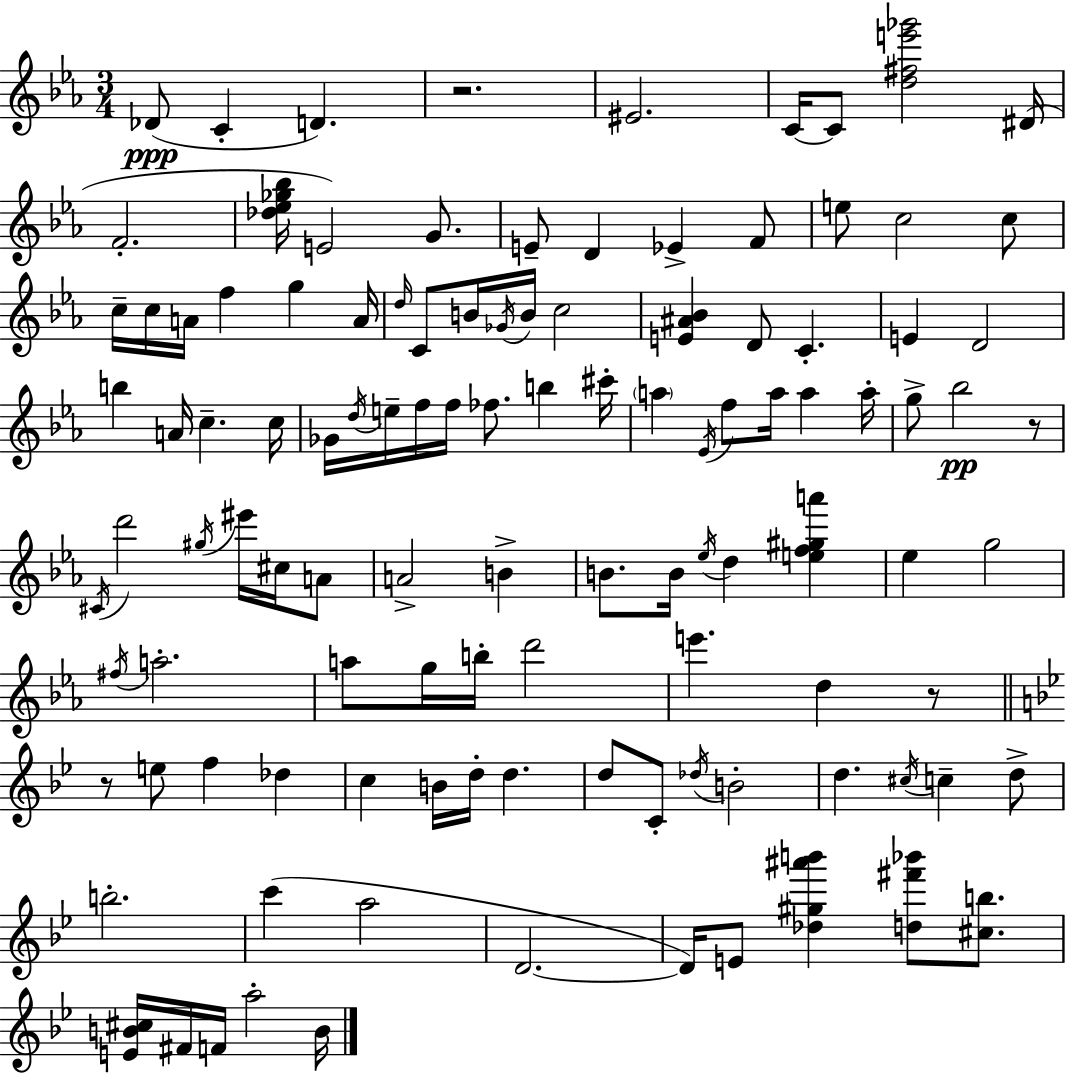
{
  \clef treble
  \numericTimeSignature
  \time 3/4
  \key c \minor
  des'8(\ppp c'4-. d'4.) | r2. | eis'2. | c'16~ c'8 <d'' fis'' e''' ges'''>2 dis'16( | \break f'2.-. | <des'' ees'' ges'' bes''>16 e'2) g'8. | e'8-- d'4 ees'4-> f'8 | e''8 c''2 c''8 | \break c''16-- c''16 a'16 f''4 g''4 a'16 | \grace { d''16 } c'8 b'16 \acciaccatura { ges'16 } b'16 c''2 | <e' ais' bes'>4 d'8 c'4.-. | e'4 d'2 | \break b''4 a'16 c''4.-- c''16 | ges'16 \acciaccatura { d''16 } e''16-- f''16 f''16 fes''8. b''4 cis'''16-. | \parenthesize a''4 \acciaccatura { ees'16 } f''8 a''16 a''4 a''16-. | g''8-> bes''2\pp r8 | \break \acciaccatura { cis'16 } d'''2 \acciaccatura { gis''16 } eis'''16 cis''16 a'8 | a'2-> b'4-> | b'8. b'16 \acciaccatura { ees''16 } d''4 <e'' f'' gis'' a'''>4 | ees''4 g''2 | \break \acciaccatura { fis''16 } a''2.-. | a''8 g''16 b''16-. d'''2 | e'''4. d''4 r8 | \bar "||" \break \key bes \major r8 e''8 f''4 des''4 | c''4 b'16 d''16-. d''4. | d''8 c'8-. \acciaccatura { des''16 } b'2-. | d''4. \acciaccatura { cis''16 } c''4-- d''8-> | \break b''2.-. | c'''4( a''2 | d'2.~ | d'16) e'8 <des'' gis'' ais''' b'''>4 <d'' fis''' bes'''>8 <cis'' b''>8. | \break <e' b' cis''>16 fis'16 f'16 a''2-. b'16 | \bar "|."
}